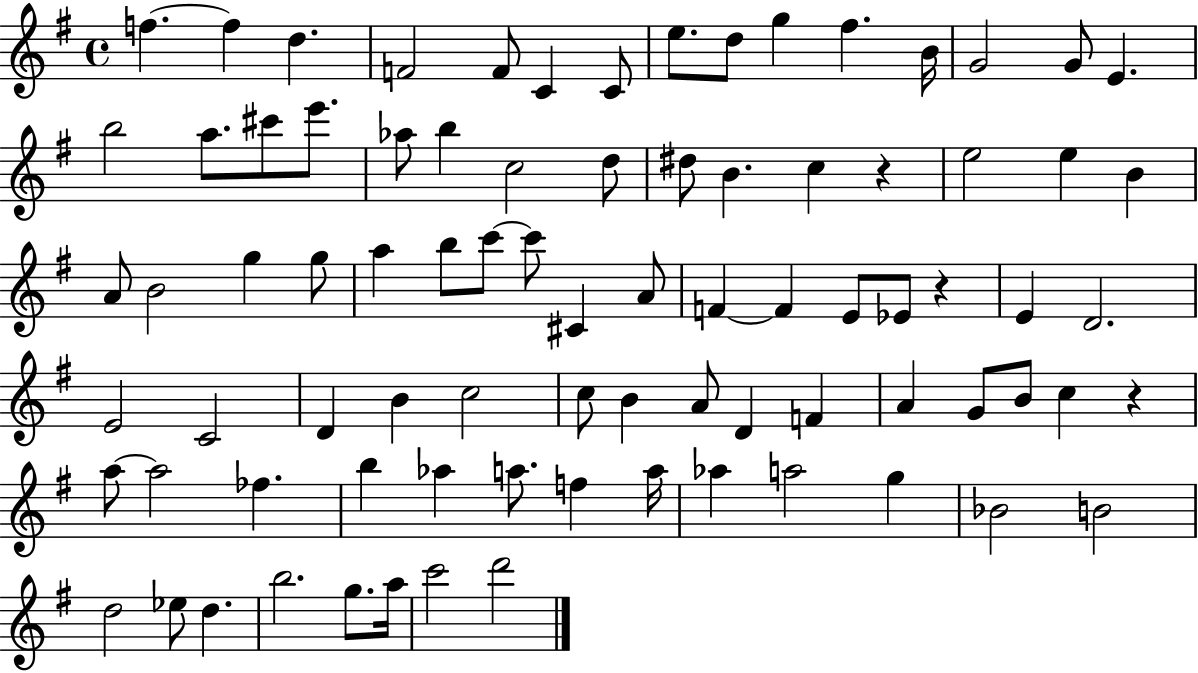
X:1
T:
M:C
L:1/8
K:G
=f3- =f2 d3 | =F4 =F C2 C | e3/2 d g2 f3 B/2 | G4 G E3 |
b4 a3/2 ^c' e'3/2 | _a b2 c4 d | ^d B3 c2 z2 | e4 e2 B2 |
A B4 g2 g | a2 b c'- c' ^C2 A | =F2- =F2 E _E z2 | E2 D6 |
E4 C4 | D2 B2 c4 | c B2 A D2 =F2 | A2 G B c2 z2 |
a- a4 _f3 | b2 _a2 =a3/2 =f2 =a/2 | _a2 =a4 g2 | _B4 =B4 |
d4 _e d3 | b6 g3/2 a/2 | c'4 d'4 |]